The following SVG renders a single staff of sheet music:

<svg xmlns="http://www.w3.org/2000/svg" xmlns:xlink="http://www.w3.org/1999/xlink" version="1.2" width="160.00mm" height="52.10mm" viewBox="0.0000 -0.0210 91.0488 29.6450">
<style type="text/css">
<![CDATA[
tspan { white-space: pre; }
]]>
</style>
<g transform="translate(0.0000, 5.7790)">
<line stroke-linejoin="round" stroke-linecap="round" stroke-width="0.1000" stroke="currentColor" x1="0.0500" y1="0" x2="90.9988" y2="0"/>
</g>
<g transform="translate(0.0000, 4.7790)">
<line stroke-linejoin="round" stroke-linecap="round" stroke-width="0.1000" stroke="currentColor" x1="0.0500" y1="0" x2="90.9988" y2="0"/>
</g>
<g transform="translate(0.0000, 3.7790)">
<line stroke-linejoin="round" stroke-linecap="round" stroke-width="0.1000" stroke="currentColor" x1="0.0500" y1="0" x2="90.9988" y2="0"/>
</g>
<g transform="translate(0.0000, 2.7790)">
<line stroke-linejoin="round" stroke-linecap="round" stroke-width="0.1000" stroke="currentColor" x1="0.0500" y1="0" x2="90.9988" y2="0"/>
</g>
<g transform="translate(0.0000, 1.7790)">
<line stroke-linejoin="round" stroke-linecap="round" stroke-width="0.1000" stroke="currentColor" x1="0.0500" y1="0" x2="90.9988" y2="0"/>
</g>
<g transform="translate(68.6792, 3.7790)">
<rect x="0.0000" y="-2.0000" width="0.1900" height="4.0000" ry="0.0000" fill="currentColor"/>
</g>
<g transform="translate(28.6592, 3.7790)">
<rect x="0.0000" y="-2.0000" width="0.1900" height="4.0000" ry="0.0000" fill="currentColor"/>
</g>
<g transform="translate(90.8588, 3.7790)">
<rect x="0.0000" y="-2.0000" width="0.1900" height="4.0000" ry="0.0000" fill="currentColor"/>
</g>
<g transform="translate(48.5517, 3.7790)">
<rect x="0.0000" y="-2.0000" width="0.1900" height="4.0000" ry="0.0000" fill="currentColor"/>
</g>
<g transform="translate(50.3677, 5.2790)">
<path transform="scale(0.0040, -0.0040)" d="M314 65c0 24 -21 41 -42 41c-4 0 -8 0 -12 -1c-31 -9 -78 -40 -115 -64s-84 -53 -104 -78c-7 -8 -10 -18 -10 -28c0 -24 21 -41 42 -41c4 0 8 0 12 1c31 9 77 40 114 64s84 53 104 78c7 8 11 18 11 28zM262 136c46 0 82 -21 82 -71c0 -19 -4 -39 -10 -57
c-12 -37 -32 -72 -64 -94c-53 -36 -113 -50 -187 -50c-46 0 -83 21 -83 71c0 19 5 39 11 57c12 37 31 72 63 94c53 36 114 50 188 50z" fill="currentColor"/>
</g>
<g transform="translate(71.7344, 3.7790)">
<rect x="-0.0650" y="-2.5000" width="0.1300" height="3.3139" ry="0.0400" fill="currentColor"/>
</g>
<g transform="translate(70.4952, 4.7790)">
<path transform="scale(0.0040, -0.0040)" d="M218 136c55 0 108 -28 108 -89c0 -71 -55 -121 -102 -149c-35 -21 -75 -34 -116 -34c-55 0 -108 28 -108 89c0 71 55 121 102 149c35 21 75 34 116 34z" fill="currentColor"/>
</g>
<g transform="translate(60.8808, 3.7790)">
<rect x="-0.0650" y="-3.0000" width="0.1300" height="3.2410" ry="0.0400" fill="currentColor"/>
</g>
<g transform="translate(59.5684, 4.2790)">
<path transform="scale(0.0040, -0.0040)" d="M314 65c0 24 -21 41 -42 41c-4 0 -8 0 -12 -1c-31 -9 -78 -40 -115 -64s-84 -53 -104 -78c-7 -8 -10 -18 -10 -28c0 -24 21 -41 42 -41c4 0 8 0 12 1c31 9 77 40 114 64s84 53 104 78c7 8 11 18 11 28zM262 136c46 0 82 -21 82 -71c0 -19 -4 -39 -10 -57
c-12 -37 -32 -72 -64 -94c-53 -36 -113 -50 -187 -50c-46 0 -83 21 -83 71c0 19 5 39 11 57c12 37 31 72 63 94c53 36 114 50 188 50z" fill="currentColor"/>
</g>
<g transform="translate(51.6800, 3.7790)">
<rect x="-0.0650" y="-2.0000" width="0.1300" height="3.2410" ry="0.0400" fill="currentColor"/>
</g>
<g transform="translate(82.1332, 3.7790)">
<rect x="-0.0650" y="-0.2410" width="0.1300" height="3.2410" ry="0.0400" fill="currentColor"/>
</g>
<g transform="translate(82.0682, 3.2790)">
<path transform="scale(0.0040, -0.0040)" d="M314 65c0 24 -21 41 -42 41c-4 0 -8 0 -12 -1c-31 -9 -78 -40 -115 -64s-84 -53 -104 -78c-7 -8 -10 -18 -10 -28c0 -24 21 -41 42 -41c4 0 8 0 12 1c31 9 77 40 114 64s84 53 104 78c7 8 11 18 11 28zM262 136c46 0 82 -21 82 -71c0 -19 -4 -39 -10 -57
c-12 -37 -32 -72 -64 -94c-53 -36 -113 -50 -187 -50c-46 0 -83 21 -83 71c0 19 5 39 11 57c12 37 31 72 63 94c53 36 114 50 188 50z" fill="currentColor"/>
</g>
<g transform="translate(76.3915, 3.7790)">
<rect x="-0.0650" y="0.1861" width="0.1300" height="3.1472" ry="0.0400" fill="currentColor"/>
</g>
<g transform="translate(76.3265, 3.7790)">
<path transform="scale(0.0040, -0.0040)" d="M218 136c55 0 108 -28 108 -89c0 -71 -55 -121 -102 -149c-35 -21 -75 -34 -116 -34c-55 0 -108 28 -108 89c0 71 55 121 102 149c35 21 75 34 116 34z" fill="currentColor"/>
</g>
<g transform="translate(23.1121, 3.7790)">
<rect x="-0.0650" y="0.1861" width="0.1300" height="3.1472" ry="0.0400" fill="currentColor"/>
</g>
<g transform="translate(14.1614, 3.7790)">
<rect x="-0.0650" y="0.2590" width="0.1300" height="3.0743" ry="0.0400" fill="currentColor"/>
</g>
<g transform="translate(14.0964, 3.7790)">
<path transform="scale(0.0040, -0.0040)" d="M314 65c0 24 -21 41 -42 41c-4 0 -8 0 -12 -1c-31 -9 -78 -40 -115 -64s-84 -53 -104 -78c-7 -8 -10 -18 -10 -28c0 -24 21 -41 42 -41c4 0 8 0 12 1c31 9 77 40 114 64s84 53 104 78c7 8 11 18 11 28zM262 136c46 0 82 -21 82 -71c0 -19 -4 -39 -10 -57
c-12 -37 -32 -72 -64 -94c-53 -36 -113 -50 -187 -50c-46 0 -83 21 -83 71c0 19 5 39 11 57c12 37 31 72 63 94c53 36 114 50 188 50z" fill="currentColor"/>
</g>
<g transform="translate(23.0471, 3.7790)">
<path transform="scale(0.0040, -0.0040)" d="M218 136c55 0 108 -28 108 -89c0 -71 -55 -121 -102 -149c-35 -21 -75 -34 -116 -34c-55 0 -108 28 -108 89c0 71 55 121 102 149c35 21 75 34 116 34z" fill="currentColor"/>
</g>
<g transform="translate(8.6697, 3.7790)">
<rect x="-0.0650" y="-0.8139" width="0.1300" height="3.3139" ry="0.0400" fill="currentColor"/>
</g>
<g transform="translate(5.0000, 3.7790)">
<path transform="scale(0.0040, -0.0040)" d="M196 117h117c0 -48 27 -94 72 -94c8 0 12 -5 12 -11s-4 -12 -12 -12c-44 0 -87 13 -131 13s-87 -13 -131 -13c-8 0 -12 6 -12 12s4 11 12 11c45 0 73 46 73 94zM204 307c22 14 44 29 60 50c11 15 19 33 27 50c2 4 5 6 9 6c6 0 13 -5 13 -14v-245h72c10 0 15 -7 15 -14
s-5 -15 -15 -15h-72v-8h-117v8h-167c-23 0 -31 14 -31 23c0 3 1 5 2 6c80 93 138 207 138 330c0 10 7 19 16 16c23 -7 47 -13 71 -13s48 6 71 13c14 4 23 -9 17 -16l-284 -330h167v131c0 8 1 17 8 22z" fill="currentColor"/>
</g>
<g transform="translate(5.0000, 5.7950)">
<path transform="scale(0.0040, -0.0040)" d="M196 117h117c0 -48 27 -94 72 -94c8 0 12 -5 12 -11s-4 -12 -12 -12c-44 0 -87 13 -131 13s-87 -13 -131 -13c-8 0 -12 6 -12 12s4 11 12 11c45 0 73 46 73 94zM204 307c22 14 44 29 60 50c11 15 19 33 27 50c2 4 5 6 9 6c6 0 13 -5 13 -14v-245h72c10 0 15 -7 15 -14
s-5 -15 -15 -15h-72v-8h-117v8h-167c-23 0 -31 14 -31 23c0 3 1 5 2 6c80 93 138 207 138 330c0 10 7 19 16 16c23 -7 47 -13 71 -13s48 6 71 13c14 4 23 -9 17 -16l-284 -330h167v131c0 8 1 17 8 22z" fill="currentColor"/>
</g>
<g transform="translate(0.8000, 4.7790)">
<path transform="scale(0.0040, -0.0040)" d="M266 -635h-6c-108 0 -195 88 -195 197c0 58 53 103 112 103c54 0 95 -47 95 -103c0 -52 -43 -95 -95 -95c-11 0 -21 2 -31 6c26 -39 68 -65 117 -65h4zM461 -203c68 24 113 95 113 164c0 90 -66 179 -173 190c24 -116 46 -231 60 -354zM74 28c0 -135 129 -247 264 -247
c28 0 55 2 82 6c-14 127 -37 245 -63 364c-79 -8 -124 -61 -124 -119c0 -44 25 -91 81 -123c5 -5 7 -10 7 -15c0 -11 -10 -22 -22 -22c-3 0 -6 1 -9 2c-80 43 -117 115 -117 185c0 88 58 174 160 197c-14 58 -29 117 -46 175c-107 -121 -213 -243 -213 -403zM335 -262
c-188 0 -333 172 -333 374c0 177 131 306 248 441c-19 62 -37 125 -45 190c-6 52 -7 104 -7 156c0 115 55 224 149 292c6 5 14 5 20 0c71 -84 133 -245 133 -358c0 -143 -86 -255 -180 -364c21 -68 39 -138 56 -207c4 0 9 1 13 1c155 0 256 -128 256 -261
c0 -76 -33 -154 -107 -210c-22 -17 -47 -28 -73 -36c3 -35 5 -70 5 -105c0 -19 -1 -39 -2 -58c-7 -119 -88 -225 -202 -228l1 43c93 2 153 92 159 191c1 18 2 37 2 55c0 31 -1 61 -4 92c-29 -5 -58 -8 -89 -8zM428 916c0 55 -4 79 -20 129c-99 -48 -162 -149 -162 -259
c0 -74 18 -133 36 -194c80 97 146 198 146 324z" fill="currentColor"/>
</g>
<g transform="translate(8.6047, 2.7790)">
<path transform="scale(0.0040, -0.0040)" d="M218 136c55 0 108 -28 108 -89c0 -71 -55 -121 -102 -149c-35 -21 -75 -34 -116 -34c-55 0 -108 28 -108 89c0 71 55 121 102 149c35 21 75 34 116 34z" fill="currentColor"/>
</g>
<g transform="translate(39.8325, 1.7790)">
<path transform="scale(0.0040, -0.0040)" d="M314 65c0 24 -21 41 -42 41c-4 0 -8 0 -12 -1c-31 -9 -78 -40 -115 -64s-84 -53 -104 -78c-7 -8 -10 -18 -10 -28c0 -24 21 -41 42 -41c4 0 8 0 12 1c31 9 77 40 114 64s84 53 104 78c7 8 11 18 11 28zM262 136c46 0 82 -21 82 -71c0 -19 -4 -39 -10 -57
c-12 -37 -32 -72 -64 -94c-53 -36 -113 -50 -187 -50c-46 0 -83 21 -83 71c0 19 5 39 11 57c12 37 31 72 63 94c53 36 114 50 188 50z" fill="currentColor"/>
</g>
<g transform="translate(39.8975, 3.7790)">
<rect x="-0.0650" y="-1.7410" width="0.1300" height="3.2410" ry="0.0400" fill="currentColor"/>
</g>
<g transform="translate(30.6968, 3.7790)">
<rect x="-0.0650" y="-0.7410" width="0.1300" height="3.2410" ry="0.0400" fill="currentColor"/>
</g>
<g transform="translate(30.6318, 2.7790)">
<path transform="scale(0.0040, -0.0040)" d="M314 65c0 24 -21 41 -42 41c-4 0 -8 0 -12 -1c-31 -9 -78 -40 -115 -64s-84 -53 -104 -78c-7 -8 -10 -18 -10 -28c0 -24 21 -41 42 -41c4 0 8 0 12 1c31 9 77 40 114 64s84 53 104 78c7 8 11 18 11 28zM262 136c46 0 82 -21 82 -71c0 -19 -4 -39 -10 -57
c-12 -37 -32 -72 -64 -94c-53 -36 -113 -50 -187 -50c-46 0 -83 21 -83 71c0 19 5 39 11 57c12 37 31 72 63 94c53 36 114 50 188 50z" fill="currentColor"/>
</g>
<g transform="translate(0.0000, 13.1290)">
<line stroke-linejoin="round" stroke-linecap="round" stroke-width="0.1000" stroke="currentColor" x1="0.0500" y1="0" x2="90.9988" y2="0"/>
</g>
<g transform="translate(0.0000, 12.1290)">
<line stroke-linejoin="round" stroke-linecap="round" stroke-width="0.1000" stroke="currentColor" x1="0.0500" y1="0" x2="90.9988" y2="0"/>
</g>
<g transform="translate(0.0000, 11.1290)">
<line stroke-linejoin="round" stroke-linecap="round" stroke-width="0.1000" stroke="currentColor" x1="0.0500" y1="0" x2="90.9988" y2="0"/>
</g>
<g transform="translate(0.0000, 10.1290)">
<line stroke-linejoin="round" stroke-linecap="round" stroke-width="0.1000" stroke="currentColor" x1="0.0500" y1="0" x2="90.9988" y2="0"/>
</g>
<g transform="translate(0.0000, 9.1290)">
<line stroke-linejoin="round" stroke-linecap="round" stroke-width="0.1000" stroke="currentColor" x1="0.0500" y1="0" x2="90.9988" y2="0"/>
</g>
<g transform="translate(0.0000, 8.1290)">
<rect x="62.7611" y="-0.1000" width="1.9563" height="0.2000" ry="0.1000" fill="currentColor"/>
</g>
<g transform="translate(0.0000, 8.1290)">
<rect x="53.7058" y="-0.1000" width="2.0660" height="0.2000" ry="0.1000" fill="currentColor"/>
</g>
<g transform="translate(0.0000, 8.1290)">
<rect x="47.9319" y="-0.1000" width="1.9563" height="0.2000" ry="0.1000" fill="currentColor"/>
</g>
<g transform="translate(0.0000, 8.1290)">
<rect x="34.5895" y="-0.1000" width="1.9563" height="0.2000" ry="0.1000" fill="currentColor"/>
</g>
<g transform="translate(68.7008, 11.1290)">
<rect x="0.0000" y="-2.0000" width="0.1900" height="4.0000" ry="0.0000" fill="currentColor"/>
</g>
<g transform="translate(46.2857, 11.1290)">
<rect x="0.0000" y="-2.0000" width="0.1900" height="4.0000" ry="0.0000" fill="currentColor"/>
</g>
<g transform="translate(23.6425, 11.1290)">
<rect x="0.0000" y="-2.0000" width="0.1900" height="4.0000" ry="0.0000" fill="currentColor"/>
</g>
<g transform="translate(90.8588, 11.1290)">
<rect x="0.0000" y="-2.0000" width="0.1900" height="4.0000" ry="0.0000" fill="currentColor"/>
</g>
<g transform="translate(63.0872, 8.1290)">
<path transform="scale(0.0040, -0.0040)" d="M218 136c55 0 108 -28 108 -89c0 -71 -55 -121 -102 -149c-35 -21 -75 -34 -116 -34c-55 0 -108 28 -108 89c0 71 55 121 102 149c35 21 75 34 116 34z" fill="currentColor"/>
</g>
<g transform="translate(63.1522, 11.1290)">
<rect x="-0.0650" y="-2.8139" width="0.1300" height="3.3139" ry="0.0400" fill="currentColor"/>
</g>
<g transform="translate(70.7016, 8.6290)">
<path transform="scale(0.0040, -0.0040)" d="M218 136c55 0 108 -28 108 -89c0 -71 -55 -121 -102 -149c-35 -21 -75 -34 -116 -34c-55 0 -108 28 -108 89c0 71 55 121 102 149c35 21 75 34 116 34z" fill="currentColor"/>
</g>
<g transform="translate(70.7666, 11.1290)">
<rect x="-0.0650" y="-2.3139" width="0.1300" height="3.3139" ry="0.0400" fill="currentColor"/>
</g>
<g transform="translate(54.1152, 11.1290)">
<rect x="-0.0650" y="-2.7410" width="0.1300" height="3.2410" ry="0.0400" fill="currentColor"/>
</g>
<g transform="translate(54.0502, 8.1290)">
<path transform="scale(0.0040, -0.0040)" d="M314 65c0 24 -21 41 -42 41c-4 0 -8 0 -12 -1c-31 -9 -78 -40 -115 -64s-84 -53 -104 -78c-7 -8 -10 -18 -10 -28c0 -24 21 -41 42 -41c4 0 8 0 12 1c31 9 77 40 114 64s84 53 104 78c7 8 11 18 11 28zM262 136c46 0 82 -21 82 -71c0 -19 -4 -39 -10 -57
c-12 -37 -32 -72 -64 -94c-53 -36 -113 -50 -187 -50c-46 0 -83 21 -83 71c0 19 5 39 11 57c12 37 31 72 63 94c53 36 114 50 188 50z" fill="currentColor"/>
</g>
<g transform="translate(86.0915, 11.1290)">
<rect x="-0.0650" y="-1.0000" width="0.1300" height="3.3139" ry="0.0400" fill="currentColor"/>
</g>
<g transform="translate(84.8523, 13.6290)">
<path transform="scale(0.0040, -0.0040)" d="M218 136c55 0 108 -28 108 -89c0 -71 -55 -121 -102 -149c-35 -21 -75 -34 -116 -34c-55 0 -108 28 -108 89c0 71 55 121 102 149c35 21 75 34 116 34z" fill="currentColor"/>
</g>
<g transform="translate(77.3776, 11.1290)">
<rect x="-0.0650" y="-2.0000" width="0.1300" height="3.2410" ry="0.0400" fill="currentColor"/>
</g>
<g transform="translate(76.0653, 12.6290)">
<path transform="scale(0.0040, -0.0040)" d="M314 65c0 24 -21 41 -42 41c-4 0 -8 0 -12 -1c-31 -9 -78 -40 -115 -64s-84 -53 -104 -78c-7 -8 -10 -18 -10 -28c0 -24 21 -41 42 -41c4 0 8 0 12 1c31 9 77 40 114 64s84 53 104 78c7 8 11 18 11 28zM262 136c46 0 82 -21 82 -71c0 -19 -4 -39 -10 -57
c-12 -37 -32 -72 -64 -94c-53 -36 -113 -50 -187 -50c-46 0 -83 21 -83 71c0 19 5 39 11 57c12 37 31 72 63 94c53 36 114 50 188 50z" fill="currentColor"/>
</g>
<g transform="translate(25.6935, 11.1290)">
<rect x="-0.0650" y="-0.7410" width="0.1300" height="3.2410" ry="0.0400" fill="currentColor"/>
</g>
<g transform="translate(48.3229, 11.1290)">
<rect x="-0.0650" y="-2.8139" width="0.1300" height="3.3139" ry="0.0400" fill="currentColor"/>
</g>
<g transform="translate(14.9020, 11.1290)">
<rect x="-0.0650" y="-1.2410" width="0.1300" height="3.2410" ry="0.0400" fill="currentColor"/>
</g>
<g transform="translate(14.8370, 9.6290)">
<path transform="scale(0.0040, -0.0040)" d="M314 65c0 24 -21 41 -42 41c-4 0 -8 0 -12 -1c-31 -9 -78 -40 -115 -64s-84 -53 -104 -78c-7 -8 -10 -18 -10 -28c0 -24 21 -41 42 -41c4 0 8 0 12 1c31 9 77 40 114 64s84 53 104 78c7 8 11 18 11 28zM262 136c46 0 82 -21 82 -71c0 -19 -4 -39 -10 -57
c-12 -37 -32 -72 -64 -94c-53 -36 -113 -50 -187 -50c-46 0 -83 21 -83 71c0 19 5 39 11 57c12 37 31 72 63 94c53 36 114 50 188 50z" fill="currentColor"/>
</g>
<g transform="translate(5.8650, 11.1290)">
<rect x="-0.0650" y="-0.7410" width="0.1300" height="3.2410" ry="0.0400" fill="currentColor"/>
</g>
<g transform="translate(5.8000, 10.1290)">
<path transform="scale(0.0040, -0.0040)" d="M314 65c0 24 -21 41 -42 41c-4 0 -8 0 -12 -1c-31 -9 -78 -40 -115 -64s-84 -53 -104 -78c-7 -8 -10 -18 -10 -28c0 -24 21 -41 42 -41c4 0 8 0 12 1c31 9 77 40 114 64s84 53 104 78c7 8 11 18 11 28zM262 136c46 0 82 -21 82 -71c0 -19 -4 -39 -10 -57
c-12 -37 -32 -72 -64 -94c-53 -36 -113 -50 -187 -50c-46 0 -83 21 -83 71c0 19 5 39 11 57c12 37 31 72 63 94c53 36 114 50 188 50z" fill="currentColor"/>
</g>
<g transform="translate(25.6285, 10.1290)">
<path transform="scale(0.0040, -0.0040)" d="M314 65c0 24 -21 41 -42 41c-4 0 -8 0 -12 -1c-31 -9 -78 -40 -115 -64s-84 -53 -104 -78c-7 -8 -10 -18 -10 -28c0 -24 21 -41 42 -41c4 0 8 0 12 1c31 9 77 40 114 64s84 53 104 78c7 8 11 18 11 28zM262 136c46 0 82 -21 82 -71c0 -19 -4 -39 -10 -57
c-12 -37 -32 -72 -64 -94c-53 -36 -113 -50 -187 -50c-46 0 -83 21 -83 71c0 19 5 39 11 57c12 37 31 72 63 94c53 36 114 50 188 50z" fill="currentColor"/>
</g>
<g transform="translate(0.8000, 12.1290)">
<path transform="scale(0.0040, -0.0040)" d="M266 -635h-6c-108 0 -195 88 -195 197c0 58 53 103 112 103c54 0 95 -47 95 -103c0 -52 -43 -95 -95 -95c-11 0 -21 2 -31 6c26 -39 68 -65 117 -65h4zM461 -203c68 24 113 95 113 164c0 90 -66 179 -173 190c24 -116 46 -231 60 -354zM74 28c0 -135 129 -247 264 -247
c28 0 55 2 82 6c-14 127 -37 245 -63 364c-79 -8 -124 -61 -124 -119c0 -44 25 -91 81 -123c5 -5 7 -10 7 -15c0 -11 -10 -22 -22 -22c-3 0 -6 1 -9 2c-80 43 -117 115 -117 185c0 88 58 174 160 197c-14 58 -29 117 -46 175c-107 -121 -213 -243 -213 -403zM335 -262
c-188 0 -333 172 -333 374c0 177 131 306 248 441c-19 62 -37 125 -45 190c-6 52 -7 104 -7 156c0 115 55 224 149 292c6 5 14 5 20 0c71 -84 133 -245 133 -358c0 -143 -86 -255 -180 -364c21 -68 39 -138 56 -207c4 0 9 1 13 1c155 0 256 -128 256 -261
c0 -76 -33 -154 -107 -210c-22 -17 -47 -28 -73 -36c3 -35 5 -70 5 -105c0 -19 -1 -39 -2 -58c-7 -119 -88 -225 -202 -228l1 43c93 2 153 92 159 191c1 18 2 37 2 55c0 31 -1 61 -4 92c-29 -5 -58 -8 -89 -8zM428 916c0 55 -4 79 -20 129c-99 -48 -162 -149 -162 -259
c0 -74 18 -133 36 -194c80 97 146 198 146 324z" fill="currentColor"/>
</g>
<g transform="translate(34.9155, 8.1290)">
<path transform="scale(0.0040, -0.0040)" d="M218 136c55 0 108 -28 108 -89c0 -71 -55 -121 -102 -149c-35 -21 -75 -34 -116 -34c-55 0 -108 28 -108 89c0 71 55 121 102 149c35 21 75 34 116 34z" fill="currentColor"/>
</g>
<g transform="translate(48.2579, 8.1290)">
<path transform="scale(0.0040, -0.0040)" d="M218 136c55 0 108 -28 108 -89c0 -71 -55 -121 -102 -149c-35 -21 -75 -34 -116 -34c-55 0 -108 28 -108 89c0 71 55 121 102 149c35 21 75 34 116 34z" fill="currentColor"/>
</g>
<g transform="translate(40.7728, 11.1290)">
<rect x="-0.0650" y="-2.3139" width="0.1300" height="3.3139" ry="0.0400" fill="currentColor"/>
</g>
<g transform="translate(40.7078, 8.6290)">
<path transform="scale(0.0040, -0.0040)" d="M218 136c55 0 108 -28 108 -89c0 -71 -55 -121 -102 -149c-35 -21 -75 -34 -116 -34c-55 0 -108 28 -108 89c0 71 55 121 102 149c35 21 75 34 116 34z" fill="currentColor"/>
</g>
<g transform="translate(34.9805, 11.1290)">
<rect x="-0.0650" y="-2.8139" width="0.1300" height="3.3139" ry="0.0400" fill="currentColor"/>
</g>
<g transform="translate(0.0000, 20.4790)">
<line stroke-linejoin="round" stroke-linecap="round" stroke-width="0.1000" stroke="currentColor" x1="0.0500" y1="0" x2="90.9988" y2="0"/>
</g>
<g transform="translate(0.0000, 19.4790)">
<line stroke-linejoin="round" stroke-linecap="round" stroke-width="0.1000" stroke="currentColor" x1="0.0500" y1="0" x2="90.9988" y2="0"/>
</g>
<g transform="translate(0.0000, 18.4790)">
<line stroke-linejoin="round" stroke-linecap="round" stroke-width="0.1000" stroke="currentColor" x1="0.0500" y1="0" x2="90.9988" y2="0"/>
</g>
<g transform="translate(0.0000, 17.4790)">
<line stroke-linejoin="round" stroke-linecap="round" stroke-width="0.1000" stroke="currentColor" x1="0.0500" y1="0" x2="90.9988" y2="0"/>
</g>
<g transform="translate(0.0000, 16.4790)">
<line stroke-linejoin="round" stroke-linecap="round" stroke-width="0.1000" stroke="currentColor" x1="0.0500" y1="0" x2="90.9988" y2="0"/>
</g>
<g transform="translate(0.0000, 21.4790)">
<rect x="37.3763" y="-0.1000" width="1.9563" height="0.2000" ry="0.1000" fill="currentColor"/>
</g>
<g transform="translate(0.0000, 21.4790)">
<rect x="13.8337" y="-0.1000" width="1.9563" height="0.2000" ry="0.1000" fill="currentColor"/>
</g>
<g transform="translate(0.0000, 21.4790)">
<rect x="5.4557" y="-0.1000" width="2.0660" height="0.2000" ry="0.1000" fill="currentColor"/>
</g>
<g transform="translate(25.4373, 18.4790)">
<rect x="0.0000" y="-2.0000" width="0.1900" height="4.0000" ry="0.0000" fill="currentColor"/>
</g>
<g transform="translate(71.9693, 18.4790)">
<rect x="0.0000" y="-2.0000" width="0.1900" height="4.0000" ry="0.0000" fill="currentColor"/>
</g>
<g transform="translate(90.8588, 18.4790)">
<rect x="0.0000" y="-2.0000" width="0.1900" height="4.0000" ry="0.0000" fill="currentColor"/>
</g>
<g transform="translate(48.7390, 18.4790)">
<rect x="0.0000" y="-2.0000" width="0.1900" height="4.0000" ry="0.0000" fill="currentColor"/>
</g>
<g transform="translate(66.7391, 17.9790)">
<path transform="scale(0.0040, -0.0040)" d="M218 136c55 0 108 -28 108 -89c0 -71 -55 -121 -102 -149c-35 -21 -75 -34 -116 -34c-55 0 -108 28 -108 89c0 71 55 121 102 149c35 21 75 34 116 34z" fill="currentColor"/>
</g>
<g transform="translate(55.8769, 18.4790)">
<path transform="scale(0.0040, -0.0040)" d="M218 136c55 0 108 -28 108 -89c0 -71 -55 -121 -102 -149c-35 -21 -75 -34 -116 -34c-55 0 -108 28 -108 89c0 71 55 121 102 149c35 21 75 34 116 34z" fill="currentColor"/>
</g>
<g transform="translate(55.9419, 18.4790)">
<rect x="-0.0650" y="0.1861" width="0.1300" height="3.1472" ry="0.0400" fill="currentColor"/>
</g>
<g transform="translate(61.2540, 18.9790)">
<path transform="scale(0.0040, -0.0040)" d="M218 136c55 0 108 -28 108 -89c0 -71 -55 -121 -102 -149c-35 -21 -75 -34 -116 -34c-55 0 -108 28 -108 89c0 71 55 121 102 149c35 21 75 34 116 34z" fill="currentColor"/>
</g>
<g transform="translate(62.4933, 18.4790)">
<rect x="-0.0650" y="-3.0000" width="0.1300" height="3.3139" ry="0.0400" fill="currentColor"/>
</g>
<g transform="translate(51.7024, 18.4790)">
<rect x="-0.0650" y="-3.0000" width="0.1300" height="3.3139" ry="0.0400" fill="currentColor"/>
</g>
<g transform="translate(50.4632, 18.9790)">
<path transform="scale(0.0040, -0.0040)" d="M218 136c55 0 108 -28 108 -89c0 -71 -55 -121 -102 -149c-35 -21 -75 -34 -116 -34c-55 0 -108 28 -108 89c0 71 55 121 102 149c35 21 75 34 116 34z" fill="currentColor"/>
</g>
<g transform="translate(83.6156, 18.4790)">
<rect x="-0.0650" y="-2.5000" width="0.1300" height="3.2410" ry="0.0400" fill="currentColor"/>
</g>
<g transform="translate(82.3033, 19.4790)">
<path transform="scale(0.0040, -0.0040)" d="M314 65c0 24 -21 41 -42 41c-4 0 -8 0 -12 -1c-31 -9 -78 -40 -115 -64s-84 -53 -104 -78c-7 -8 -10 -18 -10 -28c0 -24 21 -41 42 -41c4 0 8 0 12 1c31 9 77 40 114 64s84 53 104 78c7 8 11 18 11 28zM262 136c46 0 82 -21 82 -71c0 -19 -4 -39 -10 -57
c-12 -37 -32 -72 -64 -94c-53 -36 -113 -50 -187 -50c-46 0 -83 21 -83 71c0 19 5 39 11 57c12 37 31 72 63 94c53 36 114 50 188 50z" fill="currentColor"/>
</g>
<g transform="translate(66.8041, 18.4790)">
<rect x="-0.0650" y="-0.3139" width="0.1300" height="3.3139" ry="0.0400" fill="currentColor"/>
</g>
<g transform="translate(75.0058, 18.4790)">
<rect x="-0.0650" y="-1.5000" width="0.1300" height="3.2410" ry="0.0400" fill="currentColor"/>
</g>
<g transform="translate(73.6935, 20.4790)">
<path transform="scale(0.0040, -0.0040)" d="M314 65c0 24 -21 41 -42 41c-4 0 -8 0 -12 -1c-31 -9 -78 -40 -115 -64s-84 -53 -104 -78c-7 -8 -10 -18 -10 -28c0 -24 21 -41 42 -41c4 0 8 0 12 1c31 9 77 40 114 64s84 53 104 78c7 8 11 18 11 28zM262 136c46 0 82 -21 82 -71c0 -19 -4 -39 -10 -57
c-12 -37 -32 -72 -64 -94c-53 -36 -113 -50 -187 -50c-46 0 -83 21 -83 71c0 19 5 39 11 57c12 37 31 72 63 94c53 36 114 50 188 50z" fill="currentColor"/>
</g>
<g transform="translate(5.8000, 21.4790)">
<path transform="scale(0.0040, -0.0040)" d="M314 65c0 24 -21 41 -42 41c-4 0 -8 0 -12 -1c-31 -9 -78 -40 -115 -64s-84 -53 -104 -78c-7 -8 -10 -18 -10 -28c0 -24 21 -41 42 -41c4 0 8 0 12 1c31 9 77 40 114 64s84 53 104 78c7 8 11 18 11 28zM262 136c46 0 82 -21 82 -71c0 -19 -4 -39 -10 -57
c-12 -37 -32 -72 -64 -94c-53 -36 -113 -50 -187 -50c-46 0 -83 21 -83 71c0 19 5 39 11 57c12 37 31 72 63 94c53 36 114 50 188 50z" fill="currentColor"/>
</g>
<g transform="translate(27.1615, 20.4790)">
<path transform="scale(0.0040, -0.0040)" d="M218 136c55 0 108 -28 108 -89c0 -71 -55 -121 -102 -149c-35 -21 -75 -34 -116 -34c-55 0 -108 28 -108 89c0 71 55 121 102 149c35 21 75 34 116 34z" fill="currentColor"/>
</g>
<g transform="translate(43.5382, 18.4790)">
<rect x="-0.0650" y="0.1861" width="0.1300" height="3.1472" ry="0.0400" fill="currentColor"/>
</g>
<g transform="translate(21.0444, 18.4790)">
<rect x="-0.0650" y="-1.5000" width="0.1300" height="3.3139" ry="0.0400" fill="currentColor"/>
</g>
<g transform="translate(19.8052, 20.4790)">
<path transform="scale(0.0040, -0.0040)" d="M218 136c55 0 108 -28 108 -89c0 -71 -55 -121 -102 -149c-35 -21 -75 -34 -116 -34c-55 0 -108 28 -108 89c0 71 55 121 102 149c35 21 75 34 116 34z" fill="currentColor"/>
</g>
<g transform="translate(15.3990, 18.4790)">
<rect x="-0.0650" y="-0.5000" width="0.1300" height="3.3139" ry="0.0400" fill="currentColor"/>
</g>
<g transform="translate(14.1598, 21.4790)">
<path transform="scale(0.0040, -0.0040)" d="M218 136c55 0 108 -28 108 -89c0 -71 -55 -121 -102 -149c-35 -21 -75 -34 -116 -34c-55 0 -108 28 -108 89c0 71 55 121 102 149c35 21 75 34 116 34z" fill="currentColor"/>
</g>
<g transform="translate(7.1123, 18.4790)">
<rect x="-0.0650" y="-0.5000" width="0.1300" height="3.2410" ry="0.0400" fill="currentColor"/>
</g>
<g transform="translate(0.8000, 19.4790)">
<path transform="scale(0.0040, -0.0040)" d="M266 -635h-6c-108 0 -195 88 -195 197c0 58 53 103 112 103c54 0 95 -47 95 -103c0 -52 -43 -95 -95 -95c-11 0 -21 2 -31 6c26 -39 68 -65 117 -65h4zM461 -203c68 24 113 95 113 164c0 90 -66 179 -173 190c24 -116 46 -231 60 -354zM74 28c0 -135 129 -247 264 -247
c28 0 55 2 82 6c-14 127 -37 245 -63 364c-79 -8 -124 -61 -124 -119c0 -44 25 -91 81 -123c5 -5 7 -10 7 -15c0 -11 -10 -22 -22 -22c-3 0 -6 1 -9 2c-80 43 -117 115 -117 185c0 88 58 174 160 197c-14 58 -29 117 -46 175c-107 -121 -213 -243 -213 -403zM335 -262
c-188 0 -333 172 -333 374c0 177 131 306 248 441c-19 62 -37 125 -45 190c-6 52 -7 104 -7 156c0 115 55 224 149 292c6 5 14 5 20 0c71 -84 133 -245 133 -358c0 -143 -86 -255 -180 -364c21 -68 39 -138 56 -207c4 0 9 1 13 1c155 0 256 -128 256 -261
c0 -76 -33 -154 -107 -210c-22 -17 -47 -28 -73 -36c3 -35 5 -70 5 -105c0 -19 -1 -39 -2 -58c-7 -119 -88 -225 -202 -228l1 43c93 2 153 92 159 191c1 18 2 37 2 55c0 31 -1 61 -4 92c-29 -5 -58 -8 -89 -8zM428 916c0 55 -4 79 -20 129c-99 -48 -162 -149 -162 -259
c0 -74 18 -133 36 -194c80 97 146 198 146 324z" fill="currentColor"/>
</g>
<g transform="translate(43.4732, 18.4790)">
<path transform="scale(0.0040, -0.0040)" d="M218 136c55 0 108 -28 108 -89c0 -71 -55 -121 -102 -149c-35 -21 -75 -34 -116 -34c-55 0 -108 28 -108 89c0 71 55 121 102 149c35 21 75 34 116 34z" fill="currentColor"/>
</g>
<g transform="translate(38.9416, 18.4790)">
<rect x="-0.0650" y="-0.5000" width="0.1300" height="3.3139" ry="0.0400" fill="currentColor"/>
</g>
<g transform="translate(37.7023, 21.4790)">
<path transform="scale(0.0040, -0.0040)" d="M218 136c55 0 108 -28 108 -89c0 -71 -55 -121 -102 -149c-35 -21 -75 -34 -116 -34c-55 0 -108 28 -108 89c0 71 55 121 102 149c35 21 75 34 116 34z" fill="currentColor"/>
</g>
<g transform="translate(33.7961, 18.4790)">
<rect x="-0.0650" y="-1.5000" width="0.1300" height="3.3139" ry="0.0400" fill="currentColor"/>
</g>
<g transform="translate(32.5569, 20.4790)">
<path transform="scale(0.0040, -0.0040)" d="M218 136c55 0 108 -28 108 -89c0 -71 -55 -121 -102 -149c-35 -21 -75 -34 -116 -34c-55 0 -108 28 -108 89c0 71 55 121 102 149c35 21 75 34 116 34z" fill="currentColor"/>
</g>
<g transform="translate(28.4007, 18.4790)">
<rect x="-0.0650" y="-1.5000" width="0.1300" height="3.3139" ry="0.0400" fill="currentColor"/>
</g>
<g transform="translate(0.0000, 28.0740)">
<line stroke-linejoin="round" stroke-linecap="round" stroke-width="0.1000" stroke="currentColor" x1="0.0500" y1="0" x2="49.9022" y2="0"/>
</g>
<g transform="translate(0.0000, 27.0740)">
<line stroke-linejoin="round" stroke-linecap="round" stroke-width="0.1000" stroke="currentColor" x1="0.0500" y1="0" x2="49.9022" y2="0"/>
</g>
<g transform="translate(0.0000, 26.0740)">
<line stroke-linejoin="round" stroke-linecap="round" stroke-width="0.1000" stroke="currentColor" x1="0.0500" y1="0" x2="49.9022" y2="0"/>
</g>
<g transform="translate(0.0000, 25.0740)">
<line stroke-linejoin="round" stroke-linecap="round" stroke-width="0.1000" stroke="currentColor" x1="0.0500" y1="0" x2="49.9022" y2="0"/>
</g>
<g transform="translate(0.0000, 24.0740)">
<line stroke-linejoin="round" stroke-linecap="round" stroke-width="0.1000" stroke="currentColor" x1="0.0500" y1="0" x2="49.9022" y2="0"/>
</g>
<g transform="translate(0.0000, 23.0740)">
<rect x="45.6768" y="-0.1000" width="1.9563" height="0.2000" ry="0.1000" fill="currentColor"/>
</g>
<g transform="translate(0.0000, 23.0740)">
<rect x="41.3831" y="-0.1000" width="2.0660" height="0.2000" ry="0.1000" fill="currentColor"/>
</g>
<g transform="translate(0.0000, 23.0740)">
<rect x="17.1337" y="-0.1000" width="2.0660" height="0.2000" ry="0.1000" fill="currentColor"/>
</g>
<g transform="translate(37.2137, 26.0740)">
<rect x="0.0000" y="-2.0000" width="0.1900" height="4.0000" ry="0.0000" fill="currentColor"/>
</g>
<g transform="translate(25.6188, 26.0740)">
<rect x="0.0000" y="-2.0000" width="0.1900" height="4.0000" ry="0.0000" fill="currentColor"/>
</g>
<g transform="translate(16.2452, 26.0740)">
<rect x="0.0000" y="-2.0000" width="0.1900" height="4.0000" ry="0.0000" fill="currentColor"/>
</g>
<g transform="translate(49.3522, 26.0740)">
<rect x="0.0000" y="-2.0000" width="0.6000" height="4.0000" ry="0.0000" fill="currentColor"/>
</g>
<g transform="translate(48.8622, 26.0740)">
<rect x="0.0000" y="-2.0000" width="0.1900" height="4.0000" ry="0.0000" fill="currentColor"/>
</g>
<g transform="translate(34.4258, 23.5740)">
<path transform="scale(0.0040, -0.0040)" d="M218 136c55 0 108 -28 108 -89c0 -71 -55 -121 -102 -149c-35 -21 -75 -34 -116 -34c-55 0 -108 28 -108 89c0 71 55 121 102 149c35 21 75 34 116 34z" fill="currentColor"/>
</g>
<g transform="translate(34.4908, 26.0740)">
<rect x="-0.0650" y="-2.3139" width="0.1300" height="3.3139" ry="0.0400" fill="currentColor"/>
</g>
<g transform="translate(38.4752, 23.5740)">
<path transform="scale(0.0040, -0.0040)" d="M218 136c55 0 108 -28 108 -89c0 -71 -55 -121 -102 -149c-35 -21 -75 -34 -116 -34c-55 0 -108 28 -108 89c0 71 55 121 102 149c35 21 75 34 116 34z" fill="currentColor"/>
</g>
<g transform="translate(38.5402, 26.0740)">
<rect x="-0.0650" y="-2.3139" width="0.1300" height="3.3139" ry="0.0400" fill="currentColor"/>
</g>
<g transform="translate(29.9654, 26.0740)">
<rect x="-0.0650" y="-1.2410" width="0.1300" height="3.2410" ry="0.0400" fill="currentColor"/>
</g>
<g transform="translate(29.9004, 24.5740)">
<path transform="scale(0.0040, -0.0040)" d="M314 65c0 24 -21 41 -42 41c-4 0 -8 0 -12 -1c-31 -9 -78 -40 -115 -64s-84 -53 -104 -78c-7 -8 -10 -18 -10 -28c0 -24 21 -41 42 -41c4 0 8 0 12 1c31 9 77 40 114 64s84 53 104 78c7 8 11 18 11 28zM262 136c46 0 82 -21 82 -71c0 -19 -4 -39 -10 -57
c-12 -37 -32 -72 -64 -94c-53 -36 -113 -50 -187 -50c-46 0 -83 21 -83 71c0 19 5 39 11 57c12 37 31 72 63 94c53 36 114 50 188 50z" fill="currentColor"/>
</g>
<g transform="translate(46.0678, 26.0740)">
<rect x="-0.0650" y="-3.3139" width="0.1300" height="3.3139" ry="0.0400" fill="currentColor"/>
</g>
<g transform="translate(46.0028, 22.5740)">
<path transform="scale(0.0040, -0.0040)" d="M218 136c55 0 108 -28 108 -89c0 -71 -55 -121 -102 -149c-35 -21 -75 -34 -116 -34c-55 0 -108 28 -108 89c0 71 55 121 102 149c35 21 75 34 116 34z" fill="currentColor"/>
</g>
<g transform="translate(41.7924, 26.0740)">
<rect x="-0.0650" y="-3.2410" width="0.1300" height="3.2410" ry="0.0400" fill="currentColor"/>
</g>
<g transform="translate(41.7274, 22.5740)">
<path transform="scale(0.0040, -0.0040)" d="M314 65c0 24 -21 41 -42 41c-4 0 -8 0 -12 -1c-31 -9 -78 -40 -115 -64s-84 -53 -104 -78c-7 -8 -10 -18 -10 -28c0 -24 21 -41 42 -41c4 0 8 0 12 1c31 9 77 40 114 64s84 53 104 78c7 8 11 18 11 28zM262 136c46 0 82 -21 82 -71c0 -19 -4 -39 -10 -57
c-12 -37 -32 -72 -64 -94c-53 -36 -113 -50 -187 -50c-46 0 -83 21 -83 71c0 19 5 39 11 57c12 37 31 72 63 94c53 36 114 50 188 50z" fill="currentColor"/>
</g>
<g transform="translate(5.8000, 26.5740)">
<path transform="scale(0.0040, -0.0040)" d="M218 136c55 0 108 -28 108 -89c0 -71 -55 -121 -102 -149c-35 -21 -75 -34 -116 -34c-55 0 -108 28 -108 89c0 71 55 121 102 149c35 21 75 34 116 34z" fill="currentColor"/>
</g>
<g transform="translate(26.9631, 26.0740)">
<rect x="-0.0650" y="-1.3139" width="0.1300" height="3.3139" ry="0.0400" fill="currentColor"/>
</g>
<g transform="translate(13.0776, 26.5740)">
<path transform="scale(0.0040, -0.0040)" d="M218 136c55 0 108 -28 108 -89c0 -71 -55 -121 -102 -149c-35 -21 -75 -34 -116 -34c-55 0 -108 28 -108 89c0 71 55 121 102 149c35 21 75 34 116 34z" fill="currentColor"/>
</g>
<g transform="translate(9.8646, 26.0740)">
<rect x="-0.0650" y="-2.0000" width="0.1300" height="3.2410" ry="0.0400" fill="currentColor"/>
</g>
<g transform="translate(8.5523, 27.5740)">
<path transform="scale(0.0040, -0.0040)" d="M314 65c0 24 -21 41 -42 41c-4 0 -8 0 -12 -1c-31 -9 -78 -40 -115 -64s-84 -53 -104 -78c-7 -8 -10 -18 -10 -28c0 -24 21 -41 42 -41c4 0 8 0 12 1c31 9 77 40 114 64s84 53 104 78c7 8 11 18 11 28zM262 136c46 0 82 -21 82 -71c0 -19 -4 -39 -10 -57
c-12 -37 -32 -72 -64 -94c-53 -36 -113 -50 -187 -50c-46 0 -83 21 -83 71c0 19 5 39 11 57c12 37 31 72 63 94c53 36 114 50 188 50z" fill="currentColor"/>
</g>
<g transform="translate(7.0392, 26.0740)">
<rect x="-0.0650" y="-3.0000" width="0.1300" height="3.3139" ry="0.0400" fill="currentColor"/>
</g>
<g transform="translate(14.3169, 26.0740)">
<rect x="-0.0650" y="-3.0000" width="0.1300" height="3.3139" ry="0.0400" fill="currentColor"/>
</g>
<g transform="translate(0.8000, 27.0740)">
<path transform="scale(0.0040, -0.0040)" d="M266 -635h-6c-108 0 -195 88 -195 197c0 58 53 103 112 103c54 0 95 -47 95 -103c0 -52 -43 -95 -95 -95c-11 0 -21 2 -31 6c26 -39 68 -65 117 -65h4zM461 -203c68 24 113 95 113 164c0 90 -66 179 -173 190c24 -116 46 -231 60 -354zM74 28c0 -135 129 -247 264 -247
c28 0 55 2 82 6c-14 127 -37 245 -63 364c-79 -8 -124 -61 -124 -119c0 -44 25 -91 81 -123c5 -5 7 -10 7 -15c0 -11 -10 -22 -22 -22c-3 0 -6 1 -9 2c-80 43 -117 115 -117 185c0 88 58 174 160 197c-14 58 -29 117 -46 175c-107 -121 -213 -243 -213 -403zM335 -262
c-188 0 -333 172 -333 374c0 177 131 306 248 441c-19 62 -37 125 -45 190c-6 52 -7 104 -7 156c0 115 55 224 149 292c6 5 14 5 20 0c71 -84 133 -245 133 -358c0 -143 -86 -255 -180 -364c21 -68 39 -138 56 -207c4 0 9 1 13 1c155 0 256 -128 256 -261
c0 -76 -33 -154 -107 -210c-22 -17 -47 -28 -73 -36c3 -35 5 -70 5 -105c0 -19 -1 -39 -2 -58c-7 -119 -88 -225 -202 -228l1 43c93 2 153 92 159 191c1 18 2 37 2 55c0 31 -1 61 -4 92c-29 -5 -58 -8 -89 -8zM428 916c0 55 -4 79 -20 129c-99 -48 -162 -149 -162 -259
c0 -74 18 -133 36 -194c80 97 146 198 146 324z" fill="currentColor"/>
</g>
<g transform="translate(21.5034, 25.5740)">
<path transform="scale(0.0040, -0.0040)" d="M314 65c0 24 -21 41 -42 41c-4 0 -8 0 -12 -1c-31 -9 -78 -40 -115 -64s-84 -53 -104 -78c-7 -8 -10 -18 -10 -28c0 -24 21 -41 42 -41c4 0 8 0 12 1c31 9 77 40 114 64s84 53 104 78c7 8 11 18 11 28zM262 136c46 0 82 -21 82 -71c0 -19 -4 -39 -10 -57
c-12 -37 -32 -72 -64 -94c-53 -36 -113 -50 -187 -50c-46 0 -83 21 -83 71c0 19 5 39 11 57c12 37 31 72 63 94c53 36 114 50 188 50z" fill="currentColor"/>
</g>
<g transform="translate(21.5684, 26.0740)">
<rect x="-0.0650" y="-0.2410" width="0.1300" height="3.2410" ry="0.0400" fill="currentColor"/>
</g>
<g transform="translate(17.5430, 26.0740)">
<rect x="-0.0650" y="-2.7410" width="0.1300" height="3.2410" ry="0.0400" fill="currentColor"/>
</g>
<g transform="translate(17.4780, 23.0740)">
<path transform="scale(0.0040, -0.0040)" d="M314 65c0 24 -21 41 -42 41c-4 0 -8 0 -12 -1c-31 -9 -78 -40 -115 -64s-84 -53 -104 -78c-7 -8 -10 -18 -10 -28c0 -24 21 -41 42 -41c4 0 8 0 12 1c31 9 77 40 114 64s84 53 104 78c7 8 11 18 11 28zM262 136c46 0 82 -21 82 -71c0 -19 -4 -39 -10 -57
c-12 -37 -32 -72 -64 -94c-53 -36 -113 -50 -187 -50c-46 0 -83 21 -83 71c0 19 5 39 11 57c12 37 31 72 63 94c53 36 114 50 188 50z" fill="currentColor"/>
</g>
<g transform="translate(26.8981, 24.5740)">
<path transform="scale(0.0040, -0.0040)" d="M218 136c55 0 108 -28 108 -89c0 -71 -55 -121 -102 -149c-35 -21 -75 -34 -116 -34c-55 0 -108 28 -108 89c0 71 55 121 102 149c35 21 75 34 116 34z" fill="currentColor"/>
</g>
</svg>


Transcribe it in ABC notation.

X:1
T:
M:4/4
L:1/8
K:C
d2 B4 B2 | d4 f4 | F4 A4 | G2 B2 c4 |
d4 e4 | d4 a2 g2 | a2 a4 a2 | g2 F4 D2 |
C4 C2 E2 | E2 E2 C2 B2 | A2 B2 A2 c2 | E4 G4 |
A2 F4 A2 | a4 c4 | e2 e4 g2 | g2 b4 b2 |]